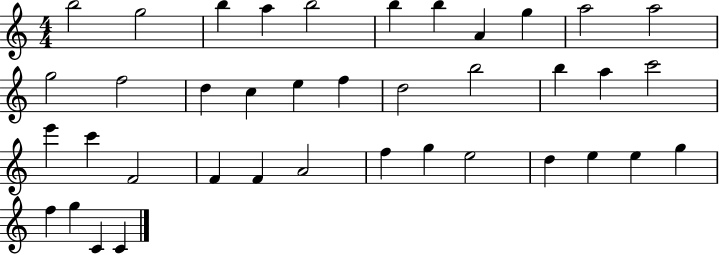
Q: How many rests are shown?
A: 0